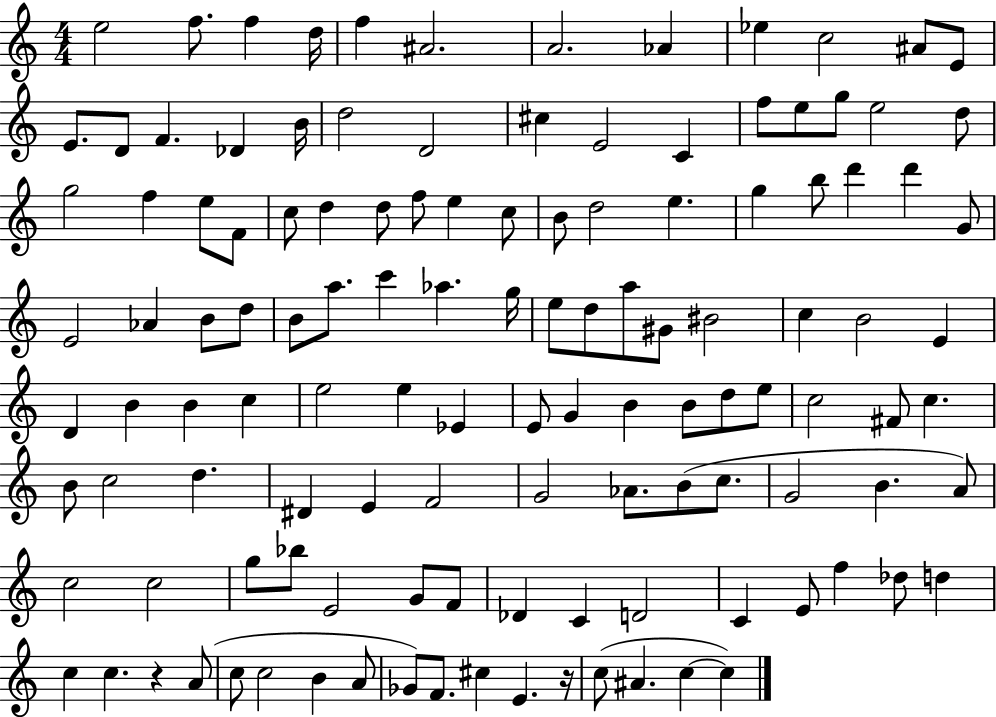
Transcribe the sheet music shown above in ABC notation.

X:1
T:
M:4/4
L:1/8
K:C
e4 f3/2 f2 d/2 | f2 ^A6 | A6 _A2 | _e2 c4 ^A =E |
E3/2 D F3 _D2 B/2 | d4 D4 | ^c2 E4 =C2 | f e g e4 d |
g4 f2 e F | c d2 d f e2 c | B d4 e3 | g2 b d'2 d'2 G |
E4 _A2 B d | B a3/2 c'2 _a3 g/2 | e d a ^G ^B4 | c2 B4 E2 |
D2 B2 B2 c2 | e4 e2 _E2 | E G2 B2 B d e | c4 ^F c3 |
B c4 d3 | ^D2 E2 F4 | G4 _A3/2 (B c3/2 | G4 B3 A) |
c4 c4 | g _b E4 G F | _D2 C2 =D4 | C2 E f2 _d =d2 |
c2 c3 z2 (A | c c4 B2 A | _G) F3/2 ^c2 E3 z/2 | (c ^A3 c2- c2) |]